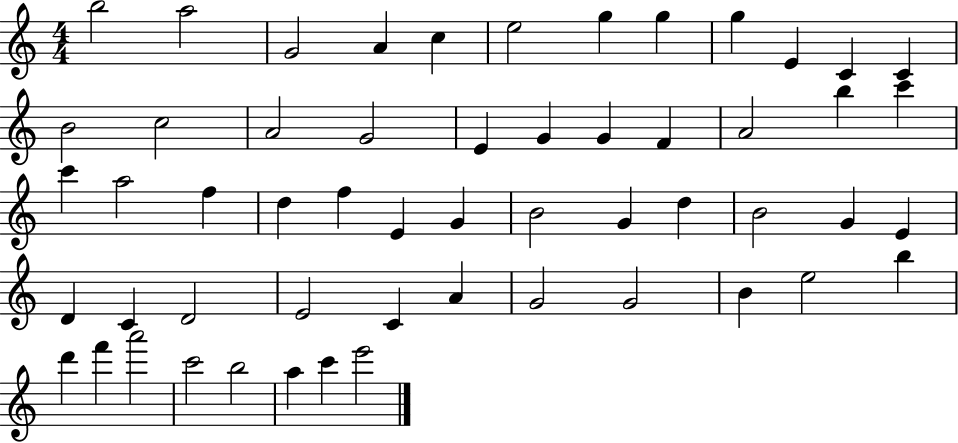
B5/h A5/h G4/h A4/q C5/q E5/h G5/q G5/q G5/q E4/q C4/q C4/q B4/h C5/h A4/h G4/h E4/q G4/q G4/q F4/q A4/h B5/q C6/q C6/q A5/h F5/q D5/q F5/q E4/q G4/q B4/h G4/q D5/q B4/h G4/q E4/q D4/q C4/q D4/h E4/h C4/q A4/q G4/h G4/h B4/q E5/h B5/q D6/q F6/q A6/h C6/h B5/h A5/q C6/q E6/h